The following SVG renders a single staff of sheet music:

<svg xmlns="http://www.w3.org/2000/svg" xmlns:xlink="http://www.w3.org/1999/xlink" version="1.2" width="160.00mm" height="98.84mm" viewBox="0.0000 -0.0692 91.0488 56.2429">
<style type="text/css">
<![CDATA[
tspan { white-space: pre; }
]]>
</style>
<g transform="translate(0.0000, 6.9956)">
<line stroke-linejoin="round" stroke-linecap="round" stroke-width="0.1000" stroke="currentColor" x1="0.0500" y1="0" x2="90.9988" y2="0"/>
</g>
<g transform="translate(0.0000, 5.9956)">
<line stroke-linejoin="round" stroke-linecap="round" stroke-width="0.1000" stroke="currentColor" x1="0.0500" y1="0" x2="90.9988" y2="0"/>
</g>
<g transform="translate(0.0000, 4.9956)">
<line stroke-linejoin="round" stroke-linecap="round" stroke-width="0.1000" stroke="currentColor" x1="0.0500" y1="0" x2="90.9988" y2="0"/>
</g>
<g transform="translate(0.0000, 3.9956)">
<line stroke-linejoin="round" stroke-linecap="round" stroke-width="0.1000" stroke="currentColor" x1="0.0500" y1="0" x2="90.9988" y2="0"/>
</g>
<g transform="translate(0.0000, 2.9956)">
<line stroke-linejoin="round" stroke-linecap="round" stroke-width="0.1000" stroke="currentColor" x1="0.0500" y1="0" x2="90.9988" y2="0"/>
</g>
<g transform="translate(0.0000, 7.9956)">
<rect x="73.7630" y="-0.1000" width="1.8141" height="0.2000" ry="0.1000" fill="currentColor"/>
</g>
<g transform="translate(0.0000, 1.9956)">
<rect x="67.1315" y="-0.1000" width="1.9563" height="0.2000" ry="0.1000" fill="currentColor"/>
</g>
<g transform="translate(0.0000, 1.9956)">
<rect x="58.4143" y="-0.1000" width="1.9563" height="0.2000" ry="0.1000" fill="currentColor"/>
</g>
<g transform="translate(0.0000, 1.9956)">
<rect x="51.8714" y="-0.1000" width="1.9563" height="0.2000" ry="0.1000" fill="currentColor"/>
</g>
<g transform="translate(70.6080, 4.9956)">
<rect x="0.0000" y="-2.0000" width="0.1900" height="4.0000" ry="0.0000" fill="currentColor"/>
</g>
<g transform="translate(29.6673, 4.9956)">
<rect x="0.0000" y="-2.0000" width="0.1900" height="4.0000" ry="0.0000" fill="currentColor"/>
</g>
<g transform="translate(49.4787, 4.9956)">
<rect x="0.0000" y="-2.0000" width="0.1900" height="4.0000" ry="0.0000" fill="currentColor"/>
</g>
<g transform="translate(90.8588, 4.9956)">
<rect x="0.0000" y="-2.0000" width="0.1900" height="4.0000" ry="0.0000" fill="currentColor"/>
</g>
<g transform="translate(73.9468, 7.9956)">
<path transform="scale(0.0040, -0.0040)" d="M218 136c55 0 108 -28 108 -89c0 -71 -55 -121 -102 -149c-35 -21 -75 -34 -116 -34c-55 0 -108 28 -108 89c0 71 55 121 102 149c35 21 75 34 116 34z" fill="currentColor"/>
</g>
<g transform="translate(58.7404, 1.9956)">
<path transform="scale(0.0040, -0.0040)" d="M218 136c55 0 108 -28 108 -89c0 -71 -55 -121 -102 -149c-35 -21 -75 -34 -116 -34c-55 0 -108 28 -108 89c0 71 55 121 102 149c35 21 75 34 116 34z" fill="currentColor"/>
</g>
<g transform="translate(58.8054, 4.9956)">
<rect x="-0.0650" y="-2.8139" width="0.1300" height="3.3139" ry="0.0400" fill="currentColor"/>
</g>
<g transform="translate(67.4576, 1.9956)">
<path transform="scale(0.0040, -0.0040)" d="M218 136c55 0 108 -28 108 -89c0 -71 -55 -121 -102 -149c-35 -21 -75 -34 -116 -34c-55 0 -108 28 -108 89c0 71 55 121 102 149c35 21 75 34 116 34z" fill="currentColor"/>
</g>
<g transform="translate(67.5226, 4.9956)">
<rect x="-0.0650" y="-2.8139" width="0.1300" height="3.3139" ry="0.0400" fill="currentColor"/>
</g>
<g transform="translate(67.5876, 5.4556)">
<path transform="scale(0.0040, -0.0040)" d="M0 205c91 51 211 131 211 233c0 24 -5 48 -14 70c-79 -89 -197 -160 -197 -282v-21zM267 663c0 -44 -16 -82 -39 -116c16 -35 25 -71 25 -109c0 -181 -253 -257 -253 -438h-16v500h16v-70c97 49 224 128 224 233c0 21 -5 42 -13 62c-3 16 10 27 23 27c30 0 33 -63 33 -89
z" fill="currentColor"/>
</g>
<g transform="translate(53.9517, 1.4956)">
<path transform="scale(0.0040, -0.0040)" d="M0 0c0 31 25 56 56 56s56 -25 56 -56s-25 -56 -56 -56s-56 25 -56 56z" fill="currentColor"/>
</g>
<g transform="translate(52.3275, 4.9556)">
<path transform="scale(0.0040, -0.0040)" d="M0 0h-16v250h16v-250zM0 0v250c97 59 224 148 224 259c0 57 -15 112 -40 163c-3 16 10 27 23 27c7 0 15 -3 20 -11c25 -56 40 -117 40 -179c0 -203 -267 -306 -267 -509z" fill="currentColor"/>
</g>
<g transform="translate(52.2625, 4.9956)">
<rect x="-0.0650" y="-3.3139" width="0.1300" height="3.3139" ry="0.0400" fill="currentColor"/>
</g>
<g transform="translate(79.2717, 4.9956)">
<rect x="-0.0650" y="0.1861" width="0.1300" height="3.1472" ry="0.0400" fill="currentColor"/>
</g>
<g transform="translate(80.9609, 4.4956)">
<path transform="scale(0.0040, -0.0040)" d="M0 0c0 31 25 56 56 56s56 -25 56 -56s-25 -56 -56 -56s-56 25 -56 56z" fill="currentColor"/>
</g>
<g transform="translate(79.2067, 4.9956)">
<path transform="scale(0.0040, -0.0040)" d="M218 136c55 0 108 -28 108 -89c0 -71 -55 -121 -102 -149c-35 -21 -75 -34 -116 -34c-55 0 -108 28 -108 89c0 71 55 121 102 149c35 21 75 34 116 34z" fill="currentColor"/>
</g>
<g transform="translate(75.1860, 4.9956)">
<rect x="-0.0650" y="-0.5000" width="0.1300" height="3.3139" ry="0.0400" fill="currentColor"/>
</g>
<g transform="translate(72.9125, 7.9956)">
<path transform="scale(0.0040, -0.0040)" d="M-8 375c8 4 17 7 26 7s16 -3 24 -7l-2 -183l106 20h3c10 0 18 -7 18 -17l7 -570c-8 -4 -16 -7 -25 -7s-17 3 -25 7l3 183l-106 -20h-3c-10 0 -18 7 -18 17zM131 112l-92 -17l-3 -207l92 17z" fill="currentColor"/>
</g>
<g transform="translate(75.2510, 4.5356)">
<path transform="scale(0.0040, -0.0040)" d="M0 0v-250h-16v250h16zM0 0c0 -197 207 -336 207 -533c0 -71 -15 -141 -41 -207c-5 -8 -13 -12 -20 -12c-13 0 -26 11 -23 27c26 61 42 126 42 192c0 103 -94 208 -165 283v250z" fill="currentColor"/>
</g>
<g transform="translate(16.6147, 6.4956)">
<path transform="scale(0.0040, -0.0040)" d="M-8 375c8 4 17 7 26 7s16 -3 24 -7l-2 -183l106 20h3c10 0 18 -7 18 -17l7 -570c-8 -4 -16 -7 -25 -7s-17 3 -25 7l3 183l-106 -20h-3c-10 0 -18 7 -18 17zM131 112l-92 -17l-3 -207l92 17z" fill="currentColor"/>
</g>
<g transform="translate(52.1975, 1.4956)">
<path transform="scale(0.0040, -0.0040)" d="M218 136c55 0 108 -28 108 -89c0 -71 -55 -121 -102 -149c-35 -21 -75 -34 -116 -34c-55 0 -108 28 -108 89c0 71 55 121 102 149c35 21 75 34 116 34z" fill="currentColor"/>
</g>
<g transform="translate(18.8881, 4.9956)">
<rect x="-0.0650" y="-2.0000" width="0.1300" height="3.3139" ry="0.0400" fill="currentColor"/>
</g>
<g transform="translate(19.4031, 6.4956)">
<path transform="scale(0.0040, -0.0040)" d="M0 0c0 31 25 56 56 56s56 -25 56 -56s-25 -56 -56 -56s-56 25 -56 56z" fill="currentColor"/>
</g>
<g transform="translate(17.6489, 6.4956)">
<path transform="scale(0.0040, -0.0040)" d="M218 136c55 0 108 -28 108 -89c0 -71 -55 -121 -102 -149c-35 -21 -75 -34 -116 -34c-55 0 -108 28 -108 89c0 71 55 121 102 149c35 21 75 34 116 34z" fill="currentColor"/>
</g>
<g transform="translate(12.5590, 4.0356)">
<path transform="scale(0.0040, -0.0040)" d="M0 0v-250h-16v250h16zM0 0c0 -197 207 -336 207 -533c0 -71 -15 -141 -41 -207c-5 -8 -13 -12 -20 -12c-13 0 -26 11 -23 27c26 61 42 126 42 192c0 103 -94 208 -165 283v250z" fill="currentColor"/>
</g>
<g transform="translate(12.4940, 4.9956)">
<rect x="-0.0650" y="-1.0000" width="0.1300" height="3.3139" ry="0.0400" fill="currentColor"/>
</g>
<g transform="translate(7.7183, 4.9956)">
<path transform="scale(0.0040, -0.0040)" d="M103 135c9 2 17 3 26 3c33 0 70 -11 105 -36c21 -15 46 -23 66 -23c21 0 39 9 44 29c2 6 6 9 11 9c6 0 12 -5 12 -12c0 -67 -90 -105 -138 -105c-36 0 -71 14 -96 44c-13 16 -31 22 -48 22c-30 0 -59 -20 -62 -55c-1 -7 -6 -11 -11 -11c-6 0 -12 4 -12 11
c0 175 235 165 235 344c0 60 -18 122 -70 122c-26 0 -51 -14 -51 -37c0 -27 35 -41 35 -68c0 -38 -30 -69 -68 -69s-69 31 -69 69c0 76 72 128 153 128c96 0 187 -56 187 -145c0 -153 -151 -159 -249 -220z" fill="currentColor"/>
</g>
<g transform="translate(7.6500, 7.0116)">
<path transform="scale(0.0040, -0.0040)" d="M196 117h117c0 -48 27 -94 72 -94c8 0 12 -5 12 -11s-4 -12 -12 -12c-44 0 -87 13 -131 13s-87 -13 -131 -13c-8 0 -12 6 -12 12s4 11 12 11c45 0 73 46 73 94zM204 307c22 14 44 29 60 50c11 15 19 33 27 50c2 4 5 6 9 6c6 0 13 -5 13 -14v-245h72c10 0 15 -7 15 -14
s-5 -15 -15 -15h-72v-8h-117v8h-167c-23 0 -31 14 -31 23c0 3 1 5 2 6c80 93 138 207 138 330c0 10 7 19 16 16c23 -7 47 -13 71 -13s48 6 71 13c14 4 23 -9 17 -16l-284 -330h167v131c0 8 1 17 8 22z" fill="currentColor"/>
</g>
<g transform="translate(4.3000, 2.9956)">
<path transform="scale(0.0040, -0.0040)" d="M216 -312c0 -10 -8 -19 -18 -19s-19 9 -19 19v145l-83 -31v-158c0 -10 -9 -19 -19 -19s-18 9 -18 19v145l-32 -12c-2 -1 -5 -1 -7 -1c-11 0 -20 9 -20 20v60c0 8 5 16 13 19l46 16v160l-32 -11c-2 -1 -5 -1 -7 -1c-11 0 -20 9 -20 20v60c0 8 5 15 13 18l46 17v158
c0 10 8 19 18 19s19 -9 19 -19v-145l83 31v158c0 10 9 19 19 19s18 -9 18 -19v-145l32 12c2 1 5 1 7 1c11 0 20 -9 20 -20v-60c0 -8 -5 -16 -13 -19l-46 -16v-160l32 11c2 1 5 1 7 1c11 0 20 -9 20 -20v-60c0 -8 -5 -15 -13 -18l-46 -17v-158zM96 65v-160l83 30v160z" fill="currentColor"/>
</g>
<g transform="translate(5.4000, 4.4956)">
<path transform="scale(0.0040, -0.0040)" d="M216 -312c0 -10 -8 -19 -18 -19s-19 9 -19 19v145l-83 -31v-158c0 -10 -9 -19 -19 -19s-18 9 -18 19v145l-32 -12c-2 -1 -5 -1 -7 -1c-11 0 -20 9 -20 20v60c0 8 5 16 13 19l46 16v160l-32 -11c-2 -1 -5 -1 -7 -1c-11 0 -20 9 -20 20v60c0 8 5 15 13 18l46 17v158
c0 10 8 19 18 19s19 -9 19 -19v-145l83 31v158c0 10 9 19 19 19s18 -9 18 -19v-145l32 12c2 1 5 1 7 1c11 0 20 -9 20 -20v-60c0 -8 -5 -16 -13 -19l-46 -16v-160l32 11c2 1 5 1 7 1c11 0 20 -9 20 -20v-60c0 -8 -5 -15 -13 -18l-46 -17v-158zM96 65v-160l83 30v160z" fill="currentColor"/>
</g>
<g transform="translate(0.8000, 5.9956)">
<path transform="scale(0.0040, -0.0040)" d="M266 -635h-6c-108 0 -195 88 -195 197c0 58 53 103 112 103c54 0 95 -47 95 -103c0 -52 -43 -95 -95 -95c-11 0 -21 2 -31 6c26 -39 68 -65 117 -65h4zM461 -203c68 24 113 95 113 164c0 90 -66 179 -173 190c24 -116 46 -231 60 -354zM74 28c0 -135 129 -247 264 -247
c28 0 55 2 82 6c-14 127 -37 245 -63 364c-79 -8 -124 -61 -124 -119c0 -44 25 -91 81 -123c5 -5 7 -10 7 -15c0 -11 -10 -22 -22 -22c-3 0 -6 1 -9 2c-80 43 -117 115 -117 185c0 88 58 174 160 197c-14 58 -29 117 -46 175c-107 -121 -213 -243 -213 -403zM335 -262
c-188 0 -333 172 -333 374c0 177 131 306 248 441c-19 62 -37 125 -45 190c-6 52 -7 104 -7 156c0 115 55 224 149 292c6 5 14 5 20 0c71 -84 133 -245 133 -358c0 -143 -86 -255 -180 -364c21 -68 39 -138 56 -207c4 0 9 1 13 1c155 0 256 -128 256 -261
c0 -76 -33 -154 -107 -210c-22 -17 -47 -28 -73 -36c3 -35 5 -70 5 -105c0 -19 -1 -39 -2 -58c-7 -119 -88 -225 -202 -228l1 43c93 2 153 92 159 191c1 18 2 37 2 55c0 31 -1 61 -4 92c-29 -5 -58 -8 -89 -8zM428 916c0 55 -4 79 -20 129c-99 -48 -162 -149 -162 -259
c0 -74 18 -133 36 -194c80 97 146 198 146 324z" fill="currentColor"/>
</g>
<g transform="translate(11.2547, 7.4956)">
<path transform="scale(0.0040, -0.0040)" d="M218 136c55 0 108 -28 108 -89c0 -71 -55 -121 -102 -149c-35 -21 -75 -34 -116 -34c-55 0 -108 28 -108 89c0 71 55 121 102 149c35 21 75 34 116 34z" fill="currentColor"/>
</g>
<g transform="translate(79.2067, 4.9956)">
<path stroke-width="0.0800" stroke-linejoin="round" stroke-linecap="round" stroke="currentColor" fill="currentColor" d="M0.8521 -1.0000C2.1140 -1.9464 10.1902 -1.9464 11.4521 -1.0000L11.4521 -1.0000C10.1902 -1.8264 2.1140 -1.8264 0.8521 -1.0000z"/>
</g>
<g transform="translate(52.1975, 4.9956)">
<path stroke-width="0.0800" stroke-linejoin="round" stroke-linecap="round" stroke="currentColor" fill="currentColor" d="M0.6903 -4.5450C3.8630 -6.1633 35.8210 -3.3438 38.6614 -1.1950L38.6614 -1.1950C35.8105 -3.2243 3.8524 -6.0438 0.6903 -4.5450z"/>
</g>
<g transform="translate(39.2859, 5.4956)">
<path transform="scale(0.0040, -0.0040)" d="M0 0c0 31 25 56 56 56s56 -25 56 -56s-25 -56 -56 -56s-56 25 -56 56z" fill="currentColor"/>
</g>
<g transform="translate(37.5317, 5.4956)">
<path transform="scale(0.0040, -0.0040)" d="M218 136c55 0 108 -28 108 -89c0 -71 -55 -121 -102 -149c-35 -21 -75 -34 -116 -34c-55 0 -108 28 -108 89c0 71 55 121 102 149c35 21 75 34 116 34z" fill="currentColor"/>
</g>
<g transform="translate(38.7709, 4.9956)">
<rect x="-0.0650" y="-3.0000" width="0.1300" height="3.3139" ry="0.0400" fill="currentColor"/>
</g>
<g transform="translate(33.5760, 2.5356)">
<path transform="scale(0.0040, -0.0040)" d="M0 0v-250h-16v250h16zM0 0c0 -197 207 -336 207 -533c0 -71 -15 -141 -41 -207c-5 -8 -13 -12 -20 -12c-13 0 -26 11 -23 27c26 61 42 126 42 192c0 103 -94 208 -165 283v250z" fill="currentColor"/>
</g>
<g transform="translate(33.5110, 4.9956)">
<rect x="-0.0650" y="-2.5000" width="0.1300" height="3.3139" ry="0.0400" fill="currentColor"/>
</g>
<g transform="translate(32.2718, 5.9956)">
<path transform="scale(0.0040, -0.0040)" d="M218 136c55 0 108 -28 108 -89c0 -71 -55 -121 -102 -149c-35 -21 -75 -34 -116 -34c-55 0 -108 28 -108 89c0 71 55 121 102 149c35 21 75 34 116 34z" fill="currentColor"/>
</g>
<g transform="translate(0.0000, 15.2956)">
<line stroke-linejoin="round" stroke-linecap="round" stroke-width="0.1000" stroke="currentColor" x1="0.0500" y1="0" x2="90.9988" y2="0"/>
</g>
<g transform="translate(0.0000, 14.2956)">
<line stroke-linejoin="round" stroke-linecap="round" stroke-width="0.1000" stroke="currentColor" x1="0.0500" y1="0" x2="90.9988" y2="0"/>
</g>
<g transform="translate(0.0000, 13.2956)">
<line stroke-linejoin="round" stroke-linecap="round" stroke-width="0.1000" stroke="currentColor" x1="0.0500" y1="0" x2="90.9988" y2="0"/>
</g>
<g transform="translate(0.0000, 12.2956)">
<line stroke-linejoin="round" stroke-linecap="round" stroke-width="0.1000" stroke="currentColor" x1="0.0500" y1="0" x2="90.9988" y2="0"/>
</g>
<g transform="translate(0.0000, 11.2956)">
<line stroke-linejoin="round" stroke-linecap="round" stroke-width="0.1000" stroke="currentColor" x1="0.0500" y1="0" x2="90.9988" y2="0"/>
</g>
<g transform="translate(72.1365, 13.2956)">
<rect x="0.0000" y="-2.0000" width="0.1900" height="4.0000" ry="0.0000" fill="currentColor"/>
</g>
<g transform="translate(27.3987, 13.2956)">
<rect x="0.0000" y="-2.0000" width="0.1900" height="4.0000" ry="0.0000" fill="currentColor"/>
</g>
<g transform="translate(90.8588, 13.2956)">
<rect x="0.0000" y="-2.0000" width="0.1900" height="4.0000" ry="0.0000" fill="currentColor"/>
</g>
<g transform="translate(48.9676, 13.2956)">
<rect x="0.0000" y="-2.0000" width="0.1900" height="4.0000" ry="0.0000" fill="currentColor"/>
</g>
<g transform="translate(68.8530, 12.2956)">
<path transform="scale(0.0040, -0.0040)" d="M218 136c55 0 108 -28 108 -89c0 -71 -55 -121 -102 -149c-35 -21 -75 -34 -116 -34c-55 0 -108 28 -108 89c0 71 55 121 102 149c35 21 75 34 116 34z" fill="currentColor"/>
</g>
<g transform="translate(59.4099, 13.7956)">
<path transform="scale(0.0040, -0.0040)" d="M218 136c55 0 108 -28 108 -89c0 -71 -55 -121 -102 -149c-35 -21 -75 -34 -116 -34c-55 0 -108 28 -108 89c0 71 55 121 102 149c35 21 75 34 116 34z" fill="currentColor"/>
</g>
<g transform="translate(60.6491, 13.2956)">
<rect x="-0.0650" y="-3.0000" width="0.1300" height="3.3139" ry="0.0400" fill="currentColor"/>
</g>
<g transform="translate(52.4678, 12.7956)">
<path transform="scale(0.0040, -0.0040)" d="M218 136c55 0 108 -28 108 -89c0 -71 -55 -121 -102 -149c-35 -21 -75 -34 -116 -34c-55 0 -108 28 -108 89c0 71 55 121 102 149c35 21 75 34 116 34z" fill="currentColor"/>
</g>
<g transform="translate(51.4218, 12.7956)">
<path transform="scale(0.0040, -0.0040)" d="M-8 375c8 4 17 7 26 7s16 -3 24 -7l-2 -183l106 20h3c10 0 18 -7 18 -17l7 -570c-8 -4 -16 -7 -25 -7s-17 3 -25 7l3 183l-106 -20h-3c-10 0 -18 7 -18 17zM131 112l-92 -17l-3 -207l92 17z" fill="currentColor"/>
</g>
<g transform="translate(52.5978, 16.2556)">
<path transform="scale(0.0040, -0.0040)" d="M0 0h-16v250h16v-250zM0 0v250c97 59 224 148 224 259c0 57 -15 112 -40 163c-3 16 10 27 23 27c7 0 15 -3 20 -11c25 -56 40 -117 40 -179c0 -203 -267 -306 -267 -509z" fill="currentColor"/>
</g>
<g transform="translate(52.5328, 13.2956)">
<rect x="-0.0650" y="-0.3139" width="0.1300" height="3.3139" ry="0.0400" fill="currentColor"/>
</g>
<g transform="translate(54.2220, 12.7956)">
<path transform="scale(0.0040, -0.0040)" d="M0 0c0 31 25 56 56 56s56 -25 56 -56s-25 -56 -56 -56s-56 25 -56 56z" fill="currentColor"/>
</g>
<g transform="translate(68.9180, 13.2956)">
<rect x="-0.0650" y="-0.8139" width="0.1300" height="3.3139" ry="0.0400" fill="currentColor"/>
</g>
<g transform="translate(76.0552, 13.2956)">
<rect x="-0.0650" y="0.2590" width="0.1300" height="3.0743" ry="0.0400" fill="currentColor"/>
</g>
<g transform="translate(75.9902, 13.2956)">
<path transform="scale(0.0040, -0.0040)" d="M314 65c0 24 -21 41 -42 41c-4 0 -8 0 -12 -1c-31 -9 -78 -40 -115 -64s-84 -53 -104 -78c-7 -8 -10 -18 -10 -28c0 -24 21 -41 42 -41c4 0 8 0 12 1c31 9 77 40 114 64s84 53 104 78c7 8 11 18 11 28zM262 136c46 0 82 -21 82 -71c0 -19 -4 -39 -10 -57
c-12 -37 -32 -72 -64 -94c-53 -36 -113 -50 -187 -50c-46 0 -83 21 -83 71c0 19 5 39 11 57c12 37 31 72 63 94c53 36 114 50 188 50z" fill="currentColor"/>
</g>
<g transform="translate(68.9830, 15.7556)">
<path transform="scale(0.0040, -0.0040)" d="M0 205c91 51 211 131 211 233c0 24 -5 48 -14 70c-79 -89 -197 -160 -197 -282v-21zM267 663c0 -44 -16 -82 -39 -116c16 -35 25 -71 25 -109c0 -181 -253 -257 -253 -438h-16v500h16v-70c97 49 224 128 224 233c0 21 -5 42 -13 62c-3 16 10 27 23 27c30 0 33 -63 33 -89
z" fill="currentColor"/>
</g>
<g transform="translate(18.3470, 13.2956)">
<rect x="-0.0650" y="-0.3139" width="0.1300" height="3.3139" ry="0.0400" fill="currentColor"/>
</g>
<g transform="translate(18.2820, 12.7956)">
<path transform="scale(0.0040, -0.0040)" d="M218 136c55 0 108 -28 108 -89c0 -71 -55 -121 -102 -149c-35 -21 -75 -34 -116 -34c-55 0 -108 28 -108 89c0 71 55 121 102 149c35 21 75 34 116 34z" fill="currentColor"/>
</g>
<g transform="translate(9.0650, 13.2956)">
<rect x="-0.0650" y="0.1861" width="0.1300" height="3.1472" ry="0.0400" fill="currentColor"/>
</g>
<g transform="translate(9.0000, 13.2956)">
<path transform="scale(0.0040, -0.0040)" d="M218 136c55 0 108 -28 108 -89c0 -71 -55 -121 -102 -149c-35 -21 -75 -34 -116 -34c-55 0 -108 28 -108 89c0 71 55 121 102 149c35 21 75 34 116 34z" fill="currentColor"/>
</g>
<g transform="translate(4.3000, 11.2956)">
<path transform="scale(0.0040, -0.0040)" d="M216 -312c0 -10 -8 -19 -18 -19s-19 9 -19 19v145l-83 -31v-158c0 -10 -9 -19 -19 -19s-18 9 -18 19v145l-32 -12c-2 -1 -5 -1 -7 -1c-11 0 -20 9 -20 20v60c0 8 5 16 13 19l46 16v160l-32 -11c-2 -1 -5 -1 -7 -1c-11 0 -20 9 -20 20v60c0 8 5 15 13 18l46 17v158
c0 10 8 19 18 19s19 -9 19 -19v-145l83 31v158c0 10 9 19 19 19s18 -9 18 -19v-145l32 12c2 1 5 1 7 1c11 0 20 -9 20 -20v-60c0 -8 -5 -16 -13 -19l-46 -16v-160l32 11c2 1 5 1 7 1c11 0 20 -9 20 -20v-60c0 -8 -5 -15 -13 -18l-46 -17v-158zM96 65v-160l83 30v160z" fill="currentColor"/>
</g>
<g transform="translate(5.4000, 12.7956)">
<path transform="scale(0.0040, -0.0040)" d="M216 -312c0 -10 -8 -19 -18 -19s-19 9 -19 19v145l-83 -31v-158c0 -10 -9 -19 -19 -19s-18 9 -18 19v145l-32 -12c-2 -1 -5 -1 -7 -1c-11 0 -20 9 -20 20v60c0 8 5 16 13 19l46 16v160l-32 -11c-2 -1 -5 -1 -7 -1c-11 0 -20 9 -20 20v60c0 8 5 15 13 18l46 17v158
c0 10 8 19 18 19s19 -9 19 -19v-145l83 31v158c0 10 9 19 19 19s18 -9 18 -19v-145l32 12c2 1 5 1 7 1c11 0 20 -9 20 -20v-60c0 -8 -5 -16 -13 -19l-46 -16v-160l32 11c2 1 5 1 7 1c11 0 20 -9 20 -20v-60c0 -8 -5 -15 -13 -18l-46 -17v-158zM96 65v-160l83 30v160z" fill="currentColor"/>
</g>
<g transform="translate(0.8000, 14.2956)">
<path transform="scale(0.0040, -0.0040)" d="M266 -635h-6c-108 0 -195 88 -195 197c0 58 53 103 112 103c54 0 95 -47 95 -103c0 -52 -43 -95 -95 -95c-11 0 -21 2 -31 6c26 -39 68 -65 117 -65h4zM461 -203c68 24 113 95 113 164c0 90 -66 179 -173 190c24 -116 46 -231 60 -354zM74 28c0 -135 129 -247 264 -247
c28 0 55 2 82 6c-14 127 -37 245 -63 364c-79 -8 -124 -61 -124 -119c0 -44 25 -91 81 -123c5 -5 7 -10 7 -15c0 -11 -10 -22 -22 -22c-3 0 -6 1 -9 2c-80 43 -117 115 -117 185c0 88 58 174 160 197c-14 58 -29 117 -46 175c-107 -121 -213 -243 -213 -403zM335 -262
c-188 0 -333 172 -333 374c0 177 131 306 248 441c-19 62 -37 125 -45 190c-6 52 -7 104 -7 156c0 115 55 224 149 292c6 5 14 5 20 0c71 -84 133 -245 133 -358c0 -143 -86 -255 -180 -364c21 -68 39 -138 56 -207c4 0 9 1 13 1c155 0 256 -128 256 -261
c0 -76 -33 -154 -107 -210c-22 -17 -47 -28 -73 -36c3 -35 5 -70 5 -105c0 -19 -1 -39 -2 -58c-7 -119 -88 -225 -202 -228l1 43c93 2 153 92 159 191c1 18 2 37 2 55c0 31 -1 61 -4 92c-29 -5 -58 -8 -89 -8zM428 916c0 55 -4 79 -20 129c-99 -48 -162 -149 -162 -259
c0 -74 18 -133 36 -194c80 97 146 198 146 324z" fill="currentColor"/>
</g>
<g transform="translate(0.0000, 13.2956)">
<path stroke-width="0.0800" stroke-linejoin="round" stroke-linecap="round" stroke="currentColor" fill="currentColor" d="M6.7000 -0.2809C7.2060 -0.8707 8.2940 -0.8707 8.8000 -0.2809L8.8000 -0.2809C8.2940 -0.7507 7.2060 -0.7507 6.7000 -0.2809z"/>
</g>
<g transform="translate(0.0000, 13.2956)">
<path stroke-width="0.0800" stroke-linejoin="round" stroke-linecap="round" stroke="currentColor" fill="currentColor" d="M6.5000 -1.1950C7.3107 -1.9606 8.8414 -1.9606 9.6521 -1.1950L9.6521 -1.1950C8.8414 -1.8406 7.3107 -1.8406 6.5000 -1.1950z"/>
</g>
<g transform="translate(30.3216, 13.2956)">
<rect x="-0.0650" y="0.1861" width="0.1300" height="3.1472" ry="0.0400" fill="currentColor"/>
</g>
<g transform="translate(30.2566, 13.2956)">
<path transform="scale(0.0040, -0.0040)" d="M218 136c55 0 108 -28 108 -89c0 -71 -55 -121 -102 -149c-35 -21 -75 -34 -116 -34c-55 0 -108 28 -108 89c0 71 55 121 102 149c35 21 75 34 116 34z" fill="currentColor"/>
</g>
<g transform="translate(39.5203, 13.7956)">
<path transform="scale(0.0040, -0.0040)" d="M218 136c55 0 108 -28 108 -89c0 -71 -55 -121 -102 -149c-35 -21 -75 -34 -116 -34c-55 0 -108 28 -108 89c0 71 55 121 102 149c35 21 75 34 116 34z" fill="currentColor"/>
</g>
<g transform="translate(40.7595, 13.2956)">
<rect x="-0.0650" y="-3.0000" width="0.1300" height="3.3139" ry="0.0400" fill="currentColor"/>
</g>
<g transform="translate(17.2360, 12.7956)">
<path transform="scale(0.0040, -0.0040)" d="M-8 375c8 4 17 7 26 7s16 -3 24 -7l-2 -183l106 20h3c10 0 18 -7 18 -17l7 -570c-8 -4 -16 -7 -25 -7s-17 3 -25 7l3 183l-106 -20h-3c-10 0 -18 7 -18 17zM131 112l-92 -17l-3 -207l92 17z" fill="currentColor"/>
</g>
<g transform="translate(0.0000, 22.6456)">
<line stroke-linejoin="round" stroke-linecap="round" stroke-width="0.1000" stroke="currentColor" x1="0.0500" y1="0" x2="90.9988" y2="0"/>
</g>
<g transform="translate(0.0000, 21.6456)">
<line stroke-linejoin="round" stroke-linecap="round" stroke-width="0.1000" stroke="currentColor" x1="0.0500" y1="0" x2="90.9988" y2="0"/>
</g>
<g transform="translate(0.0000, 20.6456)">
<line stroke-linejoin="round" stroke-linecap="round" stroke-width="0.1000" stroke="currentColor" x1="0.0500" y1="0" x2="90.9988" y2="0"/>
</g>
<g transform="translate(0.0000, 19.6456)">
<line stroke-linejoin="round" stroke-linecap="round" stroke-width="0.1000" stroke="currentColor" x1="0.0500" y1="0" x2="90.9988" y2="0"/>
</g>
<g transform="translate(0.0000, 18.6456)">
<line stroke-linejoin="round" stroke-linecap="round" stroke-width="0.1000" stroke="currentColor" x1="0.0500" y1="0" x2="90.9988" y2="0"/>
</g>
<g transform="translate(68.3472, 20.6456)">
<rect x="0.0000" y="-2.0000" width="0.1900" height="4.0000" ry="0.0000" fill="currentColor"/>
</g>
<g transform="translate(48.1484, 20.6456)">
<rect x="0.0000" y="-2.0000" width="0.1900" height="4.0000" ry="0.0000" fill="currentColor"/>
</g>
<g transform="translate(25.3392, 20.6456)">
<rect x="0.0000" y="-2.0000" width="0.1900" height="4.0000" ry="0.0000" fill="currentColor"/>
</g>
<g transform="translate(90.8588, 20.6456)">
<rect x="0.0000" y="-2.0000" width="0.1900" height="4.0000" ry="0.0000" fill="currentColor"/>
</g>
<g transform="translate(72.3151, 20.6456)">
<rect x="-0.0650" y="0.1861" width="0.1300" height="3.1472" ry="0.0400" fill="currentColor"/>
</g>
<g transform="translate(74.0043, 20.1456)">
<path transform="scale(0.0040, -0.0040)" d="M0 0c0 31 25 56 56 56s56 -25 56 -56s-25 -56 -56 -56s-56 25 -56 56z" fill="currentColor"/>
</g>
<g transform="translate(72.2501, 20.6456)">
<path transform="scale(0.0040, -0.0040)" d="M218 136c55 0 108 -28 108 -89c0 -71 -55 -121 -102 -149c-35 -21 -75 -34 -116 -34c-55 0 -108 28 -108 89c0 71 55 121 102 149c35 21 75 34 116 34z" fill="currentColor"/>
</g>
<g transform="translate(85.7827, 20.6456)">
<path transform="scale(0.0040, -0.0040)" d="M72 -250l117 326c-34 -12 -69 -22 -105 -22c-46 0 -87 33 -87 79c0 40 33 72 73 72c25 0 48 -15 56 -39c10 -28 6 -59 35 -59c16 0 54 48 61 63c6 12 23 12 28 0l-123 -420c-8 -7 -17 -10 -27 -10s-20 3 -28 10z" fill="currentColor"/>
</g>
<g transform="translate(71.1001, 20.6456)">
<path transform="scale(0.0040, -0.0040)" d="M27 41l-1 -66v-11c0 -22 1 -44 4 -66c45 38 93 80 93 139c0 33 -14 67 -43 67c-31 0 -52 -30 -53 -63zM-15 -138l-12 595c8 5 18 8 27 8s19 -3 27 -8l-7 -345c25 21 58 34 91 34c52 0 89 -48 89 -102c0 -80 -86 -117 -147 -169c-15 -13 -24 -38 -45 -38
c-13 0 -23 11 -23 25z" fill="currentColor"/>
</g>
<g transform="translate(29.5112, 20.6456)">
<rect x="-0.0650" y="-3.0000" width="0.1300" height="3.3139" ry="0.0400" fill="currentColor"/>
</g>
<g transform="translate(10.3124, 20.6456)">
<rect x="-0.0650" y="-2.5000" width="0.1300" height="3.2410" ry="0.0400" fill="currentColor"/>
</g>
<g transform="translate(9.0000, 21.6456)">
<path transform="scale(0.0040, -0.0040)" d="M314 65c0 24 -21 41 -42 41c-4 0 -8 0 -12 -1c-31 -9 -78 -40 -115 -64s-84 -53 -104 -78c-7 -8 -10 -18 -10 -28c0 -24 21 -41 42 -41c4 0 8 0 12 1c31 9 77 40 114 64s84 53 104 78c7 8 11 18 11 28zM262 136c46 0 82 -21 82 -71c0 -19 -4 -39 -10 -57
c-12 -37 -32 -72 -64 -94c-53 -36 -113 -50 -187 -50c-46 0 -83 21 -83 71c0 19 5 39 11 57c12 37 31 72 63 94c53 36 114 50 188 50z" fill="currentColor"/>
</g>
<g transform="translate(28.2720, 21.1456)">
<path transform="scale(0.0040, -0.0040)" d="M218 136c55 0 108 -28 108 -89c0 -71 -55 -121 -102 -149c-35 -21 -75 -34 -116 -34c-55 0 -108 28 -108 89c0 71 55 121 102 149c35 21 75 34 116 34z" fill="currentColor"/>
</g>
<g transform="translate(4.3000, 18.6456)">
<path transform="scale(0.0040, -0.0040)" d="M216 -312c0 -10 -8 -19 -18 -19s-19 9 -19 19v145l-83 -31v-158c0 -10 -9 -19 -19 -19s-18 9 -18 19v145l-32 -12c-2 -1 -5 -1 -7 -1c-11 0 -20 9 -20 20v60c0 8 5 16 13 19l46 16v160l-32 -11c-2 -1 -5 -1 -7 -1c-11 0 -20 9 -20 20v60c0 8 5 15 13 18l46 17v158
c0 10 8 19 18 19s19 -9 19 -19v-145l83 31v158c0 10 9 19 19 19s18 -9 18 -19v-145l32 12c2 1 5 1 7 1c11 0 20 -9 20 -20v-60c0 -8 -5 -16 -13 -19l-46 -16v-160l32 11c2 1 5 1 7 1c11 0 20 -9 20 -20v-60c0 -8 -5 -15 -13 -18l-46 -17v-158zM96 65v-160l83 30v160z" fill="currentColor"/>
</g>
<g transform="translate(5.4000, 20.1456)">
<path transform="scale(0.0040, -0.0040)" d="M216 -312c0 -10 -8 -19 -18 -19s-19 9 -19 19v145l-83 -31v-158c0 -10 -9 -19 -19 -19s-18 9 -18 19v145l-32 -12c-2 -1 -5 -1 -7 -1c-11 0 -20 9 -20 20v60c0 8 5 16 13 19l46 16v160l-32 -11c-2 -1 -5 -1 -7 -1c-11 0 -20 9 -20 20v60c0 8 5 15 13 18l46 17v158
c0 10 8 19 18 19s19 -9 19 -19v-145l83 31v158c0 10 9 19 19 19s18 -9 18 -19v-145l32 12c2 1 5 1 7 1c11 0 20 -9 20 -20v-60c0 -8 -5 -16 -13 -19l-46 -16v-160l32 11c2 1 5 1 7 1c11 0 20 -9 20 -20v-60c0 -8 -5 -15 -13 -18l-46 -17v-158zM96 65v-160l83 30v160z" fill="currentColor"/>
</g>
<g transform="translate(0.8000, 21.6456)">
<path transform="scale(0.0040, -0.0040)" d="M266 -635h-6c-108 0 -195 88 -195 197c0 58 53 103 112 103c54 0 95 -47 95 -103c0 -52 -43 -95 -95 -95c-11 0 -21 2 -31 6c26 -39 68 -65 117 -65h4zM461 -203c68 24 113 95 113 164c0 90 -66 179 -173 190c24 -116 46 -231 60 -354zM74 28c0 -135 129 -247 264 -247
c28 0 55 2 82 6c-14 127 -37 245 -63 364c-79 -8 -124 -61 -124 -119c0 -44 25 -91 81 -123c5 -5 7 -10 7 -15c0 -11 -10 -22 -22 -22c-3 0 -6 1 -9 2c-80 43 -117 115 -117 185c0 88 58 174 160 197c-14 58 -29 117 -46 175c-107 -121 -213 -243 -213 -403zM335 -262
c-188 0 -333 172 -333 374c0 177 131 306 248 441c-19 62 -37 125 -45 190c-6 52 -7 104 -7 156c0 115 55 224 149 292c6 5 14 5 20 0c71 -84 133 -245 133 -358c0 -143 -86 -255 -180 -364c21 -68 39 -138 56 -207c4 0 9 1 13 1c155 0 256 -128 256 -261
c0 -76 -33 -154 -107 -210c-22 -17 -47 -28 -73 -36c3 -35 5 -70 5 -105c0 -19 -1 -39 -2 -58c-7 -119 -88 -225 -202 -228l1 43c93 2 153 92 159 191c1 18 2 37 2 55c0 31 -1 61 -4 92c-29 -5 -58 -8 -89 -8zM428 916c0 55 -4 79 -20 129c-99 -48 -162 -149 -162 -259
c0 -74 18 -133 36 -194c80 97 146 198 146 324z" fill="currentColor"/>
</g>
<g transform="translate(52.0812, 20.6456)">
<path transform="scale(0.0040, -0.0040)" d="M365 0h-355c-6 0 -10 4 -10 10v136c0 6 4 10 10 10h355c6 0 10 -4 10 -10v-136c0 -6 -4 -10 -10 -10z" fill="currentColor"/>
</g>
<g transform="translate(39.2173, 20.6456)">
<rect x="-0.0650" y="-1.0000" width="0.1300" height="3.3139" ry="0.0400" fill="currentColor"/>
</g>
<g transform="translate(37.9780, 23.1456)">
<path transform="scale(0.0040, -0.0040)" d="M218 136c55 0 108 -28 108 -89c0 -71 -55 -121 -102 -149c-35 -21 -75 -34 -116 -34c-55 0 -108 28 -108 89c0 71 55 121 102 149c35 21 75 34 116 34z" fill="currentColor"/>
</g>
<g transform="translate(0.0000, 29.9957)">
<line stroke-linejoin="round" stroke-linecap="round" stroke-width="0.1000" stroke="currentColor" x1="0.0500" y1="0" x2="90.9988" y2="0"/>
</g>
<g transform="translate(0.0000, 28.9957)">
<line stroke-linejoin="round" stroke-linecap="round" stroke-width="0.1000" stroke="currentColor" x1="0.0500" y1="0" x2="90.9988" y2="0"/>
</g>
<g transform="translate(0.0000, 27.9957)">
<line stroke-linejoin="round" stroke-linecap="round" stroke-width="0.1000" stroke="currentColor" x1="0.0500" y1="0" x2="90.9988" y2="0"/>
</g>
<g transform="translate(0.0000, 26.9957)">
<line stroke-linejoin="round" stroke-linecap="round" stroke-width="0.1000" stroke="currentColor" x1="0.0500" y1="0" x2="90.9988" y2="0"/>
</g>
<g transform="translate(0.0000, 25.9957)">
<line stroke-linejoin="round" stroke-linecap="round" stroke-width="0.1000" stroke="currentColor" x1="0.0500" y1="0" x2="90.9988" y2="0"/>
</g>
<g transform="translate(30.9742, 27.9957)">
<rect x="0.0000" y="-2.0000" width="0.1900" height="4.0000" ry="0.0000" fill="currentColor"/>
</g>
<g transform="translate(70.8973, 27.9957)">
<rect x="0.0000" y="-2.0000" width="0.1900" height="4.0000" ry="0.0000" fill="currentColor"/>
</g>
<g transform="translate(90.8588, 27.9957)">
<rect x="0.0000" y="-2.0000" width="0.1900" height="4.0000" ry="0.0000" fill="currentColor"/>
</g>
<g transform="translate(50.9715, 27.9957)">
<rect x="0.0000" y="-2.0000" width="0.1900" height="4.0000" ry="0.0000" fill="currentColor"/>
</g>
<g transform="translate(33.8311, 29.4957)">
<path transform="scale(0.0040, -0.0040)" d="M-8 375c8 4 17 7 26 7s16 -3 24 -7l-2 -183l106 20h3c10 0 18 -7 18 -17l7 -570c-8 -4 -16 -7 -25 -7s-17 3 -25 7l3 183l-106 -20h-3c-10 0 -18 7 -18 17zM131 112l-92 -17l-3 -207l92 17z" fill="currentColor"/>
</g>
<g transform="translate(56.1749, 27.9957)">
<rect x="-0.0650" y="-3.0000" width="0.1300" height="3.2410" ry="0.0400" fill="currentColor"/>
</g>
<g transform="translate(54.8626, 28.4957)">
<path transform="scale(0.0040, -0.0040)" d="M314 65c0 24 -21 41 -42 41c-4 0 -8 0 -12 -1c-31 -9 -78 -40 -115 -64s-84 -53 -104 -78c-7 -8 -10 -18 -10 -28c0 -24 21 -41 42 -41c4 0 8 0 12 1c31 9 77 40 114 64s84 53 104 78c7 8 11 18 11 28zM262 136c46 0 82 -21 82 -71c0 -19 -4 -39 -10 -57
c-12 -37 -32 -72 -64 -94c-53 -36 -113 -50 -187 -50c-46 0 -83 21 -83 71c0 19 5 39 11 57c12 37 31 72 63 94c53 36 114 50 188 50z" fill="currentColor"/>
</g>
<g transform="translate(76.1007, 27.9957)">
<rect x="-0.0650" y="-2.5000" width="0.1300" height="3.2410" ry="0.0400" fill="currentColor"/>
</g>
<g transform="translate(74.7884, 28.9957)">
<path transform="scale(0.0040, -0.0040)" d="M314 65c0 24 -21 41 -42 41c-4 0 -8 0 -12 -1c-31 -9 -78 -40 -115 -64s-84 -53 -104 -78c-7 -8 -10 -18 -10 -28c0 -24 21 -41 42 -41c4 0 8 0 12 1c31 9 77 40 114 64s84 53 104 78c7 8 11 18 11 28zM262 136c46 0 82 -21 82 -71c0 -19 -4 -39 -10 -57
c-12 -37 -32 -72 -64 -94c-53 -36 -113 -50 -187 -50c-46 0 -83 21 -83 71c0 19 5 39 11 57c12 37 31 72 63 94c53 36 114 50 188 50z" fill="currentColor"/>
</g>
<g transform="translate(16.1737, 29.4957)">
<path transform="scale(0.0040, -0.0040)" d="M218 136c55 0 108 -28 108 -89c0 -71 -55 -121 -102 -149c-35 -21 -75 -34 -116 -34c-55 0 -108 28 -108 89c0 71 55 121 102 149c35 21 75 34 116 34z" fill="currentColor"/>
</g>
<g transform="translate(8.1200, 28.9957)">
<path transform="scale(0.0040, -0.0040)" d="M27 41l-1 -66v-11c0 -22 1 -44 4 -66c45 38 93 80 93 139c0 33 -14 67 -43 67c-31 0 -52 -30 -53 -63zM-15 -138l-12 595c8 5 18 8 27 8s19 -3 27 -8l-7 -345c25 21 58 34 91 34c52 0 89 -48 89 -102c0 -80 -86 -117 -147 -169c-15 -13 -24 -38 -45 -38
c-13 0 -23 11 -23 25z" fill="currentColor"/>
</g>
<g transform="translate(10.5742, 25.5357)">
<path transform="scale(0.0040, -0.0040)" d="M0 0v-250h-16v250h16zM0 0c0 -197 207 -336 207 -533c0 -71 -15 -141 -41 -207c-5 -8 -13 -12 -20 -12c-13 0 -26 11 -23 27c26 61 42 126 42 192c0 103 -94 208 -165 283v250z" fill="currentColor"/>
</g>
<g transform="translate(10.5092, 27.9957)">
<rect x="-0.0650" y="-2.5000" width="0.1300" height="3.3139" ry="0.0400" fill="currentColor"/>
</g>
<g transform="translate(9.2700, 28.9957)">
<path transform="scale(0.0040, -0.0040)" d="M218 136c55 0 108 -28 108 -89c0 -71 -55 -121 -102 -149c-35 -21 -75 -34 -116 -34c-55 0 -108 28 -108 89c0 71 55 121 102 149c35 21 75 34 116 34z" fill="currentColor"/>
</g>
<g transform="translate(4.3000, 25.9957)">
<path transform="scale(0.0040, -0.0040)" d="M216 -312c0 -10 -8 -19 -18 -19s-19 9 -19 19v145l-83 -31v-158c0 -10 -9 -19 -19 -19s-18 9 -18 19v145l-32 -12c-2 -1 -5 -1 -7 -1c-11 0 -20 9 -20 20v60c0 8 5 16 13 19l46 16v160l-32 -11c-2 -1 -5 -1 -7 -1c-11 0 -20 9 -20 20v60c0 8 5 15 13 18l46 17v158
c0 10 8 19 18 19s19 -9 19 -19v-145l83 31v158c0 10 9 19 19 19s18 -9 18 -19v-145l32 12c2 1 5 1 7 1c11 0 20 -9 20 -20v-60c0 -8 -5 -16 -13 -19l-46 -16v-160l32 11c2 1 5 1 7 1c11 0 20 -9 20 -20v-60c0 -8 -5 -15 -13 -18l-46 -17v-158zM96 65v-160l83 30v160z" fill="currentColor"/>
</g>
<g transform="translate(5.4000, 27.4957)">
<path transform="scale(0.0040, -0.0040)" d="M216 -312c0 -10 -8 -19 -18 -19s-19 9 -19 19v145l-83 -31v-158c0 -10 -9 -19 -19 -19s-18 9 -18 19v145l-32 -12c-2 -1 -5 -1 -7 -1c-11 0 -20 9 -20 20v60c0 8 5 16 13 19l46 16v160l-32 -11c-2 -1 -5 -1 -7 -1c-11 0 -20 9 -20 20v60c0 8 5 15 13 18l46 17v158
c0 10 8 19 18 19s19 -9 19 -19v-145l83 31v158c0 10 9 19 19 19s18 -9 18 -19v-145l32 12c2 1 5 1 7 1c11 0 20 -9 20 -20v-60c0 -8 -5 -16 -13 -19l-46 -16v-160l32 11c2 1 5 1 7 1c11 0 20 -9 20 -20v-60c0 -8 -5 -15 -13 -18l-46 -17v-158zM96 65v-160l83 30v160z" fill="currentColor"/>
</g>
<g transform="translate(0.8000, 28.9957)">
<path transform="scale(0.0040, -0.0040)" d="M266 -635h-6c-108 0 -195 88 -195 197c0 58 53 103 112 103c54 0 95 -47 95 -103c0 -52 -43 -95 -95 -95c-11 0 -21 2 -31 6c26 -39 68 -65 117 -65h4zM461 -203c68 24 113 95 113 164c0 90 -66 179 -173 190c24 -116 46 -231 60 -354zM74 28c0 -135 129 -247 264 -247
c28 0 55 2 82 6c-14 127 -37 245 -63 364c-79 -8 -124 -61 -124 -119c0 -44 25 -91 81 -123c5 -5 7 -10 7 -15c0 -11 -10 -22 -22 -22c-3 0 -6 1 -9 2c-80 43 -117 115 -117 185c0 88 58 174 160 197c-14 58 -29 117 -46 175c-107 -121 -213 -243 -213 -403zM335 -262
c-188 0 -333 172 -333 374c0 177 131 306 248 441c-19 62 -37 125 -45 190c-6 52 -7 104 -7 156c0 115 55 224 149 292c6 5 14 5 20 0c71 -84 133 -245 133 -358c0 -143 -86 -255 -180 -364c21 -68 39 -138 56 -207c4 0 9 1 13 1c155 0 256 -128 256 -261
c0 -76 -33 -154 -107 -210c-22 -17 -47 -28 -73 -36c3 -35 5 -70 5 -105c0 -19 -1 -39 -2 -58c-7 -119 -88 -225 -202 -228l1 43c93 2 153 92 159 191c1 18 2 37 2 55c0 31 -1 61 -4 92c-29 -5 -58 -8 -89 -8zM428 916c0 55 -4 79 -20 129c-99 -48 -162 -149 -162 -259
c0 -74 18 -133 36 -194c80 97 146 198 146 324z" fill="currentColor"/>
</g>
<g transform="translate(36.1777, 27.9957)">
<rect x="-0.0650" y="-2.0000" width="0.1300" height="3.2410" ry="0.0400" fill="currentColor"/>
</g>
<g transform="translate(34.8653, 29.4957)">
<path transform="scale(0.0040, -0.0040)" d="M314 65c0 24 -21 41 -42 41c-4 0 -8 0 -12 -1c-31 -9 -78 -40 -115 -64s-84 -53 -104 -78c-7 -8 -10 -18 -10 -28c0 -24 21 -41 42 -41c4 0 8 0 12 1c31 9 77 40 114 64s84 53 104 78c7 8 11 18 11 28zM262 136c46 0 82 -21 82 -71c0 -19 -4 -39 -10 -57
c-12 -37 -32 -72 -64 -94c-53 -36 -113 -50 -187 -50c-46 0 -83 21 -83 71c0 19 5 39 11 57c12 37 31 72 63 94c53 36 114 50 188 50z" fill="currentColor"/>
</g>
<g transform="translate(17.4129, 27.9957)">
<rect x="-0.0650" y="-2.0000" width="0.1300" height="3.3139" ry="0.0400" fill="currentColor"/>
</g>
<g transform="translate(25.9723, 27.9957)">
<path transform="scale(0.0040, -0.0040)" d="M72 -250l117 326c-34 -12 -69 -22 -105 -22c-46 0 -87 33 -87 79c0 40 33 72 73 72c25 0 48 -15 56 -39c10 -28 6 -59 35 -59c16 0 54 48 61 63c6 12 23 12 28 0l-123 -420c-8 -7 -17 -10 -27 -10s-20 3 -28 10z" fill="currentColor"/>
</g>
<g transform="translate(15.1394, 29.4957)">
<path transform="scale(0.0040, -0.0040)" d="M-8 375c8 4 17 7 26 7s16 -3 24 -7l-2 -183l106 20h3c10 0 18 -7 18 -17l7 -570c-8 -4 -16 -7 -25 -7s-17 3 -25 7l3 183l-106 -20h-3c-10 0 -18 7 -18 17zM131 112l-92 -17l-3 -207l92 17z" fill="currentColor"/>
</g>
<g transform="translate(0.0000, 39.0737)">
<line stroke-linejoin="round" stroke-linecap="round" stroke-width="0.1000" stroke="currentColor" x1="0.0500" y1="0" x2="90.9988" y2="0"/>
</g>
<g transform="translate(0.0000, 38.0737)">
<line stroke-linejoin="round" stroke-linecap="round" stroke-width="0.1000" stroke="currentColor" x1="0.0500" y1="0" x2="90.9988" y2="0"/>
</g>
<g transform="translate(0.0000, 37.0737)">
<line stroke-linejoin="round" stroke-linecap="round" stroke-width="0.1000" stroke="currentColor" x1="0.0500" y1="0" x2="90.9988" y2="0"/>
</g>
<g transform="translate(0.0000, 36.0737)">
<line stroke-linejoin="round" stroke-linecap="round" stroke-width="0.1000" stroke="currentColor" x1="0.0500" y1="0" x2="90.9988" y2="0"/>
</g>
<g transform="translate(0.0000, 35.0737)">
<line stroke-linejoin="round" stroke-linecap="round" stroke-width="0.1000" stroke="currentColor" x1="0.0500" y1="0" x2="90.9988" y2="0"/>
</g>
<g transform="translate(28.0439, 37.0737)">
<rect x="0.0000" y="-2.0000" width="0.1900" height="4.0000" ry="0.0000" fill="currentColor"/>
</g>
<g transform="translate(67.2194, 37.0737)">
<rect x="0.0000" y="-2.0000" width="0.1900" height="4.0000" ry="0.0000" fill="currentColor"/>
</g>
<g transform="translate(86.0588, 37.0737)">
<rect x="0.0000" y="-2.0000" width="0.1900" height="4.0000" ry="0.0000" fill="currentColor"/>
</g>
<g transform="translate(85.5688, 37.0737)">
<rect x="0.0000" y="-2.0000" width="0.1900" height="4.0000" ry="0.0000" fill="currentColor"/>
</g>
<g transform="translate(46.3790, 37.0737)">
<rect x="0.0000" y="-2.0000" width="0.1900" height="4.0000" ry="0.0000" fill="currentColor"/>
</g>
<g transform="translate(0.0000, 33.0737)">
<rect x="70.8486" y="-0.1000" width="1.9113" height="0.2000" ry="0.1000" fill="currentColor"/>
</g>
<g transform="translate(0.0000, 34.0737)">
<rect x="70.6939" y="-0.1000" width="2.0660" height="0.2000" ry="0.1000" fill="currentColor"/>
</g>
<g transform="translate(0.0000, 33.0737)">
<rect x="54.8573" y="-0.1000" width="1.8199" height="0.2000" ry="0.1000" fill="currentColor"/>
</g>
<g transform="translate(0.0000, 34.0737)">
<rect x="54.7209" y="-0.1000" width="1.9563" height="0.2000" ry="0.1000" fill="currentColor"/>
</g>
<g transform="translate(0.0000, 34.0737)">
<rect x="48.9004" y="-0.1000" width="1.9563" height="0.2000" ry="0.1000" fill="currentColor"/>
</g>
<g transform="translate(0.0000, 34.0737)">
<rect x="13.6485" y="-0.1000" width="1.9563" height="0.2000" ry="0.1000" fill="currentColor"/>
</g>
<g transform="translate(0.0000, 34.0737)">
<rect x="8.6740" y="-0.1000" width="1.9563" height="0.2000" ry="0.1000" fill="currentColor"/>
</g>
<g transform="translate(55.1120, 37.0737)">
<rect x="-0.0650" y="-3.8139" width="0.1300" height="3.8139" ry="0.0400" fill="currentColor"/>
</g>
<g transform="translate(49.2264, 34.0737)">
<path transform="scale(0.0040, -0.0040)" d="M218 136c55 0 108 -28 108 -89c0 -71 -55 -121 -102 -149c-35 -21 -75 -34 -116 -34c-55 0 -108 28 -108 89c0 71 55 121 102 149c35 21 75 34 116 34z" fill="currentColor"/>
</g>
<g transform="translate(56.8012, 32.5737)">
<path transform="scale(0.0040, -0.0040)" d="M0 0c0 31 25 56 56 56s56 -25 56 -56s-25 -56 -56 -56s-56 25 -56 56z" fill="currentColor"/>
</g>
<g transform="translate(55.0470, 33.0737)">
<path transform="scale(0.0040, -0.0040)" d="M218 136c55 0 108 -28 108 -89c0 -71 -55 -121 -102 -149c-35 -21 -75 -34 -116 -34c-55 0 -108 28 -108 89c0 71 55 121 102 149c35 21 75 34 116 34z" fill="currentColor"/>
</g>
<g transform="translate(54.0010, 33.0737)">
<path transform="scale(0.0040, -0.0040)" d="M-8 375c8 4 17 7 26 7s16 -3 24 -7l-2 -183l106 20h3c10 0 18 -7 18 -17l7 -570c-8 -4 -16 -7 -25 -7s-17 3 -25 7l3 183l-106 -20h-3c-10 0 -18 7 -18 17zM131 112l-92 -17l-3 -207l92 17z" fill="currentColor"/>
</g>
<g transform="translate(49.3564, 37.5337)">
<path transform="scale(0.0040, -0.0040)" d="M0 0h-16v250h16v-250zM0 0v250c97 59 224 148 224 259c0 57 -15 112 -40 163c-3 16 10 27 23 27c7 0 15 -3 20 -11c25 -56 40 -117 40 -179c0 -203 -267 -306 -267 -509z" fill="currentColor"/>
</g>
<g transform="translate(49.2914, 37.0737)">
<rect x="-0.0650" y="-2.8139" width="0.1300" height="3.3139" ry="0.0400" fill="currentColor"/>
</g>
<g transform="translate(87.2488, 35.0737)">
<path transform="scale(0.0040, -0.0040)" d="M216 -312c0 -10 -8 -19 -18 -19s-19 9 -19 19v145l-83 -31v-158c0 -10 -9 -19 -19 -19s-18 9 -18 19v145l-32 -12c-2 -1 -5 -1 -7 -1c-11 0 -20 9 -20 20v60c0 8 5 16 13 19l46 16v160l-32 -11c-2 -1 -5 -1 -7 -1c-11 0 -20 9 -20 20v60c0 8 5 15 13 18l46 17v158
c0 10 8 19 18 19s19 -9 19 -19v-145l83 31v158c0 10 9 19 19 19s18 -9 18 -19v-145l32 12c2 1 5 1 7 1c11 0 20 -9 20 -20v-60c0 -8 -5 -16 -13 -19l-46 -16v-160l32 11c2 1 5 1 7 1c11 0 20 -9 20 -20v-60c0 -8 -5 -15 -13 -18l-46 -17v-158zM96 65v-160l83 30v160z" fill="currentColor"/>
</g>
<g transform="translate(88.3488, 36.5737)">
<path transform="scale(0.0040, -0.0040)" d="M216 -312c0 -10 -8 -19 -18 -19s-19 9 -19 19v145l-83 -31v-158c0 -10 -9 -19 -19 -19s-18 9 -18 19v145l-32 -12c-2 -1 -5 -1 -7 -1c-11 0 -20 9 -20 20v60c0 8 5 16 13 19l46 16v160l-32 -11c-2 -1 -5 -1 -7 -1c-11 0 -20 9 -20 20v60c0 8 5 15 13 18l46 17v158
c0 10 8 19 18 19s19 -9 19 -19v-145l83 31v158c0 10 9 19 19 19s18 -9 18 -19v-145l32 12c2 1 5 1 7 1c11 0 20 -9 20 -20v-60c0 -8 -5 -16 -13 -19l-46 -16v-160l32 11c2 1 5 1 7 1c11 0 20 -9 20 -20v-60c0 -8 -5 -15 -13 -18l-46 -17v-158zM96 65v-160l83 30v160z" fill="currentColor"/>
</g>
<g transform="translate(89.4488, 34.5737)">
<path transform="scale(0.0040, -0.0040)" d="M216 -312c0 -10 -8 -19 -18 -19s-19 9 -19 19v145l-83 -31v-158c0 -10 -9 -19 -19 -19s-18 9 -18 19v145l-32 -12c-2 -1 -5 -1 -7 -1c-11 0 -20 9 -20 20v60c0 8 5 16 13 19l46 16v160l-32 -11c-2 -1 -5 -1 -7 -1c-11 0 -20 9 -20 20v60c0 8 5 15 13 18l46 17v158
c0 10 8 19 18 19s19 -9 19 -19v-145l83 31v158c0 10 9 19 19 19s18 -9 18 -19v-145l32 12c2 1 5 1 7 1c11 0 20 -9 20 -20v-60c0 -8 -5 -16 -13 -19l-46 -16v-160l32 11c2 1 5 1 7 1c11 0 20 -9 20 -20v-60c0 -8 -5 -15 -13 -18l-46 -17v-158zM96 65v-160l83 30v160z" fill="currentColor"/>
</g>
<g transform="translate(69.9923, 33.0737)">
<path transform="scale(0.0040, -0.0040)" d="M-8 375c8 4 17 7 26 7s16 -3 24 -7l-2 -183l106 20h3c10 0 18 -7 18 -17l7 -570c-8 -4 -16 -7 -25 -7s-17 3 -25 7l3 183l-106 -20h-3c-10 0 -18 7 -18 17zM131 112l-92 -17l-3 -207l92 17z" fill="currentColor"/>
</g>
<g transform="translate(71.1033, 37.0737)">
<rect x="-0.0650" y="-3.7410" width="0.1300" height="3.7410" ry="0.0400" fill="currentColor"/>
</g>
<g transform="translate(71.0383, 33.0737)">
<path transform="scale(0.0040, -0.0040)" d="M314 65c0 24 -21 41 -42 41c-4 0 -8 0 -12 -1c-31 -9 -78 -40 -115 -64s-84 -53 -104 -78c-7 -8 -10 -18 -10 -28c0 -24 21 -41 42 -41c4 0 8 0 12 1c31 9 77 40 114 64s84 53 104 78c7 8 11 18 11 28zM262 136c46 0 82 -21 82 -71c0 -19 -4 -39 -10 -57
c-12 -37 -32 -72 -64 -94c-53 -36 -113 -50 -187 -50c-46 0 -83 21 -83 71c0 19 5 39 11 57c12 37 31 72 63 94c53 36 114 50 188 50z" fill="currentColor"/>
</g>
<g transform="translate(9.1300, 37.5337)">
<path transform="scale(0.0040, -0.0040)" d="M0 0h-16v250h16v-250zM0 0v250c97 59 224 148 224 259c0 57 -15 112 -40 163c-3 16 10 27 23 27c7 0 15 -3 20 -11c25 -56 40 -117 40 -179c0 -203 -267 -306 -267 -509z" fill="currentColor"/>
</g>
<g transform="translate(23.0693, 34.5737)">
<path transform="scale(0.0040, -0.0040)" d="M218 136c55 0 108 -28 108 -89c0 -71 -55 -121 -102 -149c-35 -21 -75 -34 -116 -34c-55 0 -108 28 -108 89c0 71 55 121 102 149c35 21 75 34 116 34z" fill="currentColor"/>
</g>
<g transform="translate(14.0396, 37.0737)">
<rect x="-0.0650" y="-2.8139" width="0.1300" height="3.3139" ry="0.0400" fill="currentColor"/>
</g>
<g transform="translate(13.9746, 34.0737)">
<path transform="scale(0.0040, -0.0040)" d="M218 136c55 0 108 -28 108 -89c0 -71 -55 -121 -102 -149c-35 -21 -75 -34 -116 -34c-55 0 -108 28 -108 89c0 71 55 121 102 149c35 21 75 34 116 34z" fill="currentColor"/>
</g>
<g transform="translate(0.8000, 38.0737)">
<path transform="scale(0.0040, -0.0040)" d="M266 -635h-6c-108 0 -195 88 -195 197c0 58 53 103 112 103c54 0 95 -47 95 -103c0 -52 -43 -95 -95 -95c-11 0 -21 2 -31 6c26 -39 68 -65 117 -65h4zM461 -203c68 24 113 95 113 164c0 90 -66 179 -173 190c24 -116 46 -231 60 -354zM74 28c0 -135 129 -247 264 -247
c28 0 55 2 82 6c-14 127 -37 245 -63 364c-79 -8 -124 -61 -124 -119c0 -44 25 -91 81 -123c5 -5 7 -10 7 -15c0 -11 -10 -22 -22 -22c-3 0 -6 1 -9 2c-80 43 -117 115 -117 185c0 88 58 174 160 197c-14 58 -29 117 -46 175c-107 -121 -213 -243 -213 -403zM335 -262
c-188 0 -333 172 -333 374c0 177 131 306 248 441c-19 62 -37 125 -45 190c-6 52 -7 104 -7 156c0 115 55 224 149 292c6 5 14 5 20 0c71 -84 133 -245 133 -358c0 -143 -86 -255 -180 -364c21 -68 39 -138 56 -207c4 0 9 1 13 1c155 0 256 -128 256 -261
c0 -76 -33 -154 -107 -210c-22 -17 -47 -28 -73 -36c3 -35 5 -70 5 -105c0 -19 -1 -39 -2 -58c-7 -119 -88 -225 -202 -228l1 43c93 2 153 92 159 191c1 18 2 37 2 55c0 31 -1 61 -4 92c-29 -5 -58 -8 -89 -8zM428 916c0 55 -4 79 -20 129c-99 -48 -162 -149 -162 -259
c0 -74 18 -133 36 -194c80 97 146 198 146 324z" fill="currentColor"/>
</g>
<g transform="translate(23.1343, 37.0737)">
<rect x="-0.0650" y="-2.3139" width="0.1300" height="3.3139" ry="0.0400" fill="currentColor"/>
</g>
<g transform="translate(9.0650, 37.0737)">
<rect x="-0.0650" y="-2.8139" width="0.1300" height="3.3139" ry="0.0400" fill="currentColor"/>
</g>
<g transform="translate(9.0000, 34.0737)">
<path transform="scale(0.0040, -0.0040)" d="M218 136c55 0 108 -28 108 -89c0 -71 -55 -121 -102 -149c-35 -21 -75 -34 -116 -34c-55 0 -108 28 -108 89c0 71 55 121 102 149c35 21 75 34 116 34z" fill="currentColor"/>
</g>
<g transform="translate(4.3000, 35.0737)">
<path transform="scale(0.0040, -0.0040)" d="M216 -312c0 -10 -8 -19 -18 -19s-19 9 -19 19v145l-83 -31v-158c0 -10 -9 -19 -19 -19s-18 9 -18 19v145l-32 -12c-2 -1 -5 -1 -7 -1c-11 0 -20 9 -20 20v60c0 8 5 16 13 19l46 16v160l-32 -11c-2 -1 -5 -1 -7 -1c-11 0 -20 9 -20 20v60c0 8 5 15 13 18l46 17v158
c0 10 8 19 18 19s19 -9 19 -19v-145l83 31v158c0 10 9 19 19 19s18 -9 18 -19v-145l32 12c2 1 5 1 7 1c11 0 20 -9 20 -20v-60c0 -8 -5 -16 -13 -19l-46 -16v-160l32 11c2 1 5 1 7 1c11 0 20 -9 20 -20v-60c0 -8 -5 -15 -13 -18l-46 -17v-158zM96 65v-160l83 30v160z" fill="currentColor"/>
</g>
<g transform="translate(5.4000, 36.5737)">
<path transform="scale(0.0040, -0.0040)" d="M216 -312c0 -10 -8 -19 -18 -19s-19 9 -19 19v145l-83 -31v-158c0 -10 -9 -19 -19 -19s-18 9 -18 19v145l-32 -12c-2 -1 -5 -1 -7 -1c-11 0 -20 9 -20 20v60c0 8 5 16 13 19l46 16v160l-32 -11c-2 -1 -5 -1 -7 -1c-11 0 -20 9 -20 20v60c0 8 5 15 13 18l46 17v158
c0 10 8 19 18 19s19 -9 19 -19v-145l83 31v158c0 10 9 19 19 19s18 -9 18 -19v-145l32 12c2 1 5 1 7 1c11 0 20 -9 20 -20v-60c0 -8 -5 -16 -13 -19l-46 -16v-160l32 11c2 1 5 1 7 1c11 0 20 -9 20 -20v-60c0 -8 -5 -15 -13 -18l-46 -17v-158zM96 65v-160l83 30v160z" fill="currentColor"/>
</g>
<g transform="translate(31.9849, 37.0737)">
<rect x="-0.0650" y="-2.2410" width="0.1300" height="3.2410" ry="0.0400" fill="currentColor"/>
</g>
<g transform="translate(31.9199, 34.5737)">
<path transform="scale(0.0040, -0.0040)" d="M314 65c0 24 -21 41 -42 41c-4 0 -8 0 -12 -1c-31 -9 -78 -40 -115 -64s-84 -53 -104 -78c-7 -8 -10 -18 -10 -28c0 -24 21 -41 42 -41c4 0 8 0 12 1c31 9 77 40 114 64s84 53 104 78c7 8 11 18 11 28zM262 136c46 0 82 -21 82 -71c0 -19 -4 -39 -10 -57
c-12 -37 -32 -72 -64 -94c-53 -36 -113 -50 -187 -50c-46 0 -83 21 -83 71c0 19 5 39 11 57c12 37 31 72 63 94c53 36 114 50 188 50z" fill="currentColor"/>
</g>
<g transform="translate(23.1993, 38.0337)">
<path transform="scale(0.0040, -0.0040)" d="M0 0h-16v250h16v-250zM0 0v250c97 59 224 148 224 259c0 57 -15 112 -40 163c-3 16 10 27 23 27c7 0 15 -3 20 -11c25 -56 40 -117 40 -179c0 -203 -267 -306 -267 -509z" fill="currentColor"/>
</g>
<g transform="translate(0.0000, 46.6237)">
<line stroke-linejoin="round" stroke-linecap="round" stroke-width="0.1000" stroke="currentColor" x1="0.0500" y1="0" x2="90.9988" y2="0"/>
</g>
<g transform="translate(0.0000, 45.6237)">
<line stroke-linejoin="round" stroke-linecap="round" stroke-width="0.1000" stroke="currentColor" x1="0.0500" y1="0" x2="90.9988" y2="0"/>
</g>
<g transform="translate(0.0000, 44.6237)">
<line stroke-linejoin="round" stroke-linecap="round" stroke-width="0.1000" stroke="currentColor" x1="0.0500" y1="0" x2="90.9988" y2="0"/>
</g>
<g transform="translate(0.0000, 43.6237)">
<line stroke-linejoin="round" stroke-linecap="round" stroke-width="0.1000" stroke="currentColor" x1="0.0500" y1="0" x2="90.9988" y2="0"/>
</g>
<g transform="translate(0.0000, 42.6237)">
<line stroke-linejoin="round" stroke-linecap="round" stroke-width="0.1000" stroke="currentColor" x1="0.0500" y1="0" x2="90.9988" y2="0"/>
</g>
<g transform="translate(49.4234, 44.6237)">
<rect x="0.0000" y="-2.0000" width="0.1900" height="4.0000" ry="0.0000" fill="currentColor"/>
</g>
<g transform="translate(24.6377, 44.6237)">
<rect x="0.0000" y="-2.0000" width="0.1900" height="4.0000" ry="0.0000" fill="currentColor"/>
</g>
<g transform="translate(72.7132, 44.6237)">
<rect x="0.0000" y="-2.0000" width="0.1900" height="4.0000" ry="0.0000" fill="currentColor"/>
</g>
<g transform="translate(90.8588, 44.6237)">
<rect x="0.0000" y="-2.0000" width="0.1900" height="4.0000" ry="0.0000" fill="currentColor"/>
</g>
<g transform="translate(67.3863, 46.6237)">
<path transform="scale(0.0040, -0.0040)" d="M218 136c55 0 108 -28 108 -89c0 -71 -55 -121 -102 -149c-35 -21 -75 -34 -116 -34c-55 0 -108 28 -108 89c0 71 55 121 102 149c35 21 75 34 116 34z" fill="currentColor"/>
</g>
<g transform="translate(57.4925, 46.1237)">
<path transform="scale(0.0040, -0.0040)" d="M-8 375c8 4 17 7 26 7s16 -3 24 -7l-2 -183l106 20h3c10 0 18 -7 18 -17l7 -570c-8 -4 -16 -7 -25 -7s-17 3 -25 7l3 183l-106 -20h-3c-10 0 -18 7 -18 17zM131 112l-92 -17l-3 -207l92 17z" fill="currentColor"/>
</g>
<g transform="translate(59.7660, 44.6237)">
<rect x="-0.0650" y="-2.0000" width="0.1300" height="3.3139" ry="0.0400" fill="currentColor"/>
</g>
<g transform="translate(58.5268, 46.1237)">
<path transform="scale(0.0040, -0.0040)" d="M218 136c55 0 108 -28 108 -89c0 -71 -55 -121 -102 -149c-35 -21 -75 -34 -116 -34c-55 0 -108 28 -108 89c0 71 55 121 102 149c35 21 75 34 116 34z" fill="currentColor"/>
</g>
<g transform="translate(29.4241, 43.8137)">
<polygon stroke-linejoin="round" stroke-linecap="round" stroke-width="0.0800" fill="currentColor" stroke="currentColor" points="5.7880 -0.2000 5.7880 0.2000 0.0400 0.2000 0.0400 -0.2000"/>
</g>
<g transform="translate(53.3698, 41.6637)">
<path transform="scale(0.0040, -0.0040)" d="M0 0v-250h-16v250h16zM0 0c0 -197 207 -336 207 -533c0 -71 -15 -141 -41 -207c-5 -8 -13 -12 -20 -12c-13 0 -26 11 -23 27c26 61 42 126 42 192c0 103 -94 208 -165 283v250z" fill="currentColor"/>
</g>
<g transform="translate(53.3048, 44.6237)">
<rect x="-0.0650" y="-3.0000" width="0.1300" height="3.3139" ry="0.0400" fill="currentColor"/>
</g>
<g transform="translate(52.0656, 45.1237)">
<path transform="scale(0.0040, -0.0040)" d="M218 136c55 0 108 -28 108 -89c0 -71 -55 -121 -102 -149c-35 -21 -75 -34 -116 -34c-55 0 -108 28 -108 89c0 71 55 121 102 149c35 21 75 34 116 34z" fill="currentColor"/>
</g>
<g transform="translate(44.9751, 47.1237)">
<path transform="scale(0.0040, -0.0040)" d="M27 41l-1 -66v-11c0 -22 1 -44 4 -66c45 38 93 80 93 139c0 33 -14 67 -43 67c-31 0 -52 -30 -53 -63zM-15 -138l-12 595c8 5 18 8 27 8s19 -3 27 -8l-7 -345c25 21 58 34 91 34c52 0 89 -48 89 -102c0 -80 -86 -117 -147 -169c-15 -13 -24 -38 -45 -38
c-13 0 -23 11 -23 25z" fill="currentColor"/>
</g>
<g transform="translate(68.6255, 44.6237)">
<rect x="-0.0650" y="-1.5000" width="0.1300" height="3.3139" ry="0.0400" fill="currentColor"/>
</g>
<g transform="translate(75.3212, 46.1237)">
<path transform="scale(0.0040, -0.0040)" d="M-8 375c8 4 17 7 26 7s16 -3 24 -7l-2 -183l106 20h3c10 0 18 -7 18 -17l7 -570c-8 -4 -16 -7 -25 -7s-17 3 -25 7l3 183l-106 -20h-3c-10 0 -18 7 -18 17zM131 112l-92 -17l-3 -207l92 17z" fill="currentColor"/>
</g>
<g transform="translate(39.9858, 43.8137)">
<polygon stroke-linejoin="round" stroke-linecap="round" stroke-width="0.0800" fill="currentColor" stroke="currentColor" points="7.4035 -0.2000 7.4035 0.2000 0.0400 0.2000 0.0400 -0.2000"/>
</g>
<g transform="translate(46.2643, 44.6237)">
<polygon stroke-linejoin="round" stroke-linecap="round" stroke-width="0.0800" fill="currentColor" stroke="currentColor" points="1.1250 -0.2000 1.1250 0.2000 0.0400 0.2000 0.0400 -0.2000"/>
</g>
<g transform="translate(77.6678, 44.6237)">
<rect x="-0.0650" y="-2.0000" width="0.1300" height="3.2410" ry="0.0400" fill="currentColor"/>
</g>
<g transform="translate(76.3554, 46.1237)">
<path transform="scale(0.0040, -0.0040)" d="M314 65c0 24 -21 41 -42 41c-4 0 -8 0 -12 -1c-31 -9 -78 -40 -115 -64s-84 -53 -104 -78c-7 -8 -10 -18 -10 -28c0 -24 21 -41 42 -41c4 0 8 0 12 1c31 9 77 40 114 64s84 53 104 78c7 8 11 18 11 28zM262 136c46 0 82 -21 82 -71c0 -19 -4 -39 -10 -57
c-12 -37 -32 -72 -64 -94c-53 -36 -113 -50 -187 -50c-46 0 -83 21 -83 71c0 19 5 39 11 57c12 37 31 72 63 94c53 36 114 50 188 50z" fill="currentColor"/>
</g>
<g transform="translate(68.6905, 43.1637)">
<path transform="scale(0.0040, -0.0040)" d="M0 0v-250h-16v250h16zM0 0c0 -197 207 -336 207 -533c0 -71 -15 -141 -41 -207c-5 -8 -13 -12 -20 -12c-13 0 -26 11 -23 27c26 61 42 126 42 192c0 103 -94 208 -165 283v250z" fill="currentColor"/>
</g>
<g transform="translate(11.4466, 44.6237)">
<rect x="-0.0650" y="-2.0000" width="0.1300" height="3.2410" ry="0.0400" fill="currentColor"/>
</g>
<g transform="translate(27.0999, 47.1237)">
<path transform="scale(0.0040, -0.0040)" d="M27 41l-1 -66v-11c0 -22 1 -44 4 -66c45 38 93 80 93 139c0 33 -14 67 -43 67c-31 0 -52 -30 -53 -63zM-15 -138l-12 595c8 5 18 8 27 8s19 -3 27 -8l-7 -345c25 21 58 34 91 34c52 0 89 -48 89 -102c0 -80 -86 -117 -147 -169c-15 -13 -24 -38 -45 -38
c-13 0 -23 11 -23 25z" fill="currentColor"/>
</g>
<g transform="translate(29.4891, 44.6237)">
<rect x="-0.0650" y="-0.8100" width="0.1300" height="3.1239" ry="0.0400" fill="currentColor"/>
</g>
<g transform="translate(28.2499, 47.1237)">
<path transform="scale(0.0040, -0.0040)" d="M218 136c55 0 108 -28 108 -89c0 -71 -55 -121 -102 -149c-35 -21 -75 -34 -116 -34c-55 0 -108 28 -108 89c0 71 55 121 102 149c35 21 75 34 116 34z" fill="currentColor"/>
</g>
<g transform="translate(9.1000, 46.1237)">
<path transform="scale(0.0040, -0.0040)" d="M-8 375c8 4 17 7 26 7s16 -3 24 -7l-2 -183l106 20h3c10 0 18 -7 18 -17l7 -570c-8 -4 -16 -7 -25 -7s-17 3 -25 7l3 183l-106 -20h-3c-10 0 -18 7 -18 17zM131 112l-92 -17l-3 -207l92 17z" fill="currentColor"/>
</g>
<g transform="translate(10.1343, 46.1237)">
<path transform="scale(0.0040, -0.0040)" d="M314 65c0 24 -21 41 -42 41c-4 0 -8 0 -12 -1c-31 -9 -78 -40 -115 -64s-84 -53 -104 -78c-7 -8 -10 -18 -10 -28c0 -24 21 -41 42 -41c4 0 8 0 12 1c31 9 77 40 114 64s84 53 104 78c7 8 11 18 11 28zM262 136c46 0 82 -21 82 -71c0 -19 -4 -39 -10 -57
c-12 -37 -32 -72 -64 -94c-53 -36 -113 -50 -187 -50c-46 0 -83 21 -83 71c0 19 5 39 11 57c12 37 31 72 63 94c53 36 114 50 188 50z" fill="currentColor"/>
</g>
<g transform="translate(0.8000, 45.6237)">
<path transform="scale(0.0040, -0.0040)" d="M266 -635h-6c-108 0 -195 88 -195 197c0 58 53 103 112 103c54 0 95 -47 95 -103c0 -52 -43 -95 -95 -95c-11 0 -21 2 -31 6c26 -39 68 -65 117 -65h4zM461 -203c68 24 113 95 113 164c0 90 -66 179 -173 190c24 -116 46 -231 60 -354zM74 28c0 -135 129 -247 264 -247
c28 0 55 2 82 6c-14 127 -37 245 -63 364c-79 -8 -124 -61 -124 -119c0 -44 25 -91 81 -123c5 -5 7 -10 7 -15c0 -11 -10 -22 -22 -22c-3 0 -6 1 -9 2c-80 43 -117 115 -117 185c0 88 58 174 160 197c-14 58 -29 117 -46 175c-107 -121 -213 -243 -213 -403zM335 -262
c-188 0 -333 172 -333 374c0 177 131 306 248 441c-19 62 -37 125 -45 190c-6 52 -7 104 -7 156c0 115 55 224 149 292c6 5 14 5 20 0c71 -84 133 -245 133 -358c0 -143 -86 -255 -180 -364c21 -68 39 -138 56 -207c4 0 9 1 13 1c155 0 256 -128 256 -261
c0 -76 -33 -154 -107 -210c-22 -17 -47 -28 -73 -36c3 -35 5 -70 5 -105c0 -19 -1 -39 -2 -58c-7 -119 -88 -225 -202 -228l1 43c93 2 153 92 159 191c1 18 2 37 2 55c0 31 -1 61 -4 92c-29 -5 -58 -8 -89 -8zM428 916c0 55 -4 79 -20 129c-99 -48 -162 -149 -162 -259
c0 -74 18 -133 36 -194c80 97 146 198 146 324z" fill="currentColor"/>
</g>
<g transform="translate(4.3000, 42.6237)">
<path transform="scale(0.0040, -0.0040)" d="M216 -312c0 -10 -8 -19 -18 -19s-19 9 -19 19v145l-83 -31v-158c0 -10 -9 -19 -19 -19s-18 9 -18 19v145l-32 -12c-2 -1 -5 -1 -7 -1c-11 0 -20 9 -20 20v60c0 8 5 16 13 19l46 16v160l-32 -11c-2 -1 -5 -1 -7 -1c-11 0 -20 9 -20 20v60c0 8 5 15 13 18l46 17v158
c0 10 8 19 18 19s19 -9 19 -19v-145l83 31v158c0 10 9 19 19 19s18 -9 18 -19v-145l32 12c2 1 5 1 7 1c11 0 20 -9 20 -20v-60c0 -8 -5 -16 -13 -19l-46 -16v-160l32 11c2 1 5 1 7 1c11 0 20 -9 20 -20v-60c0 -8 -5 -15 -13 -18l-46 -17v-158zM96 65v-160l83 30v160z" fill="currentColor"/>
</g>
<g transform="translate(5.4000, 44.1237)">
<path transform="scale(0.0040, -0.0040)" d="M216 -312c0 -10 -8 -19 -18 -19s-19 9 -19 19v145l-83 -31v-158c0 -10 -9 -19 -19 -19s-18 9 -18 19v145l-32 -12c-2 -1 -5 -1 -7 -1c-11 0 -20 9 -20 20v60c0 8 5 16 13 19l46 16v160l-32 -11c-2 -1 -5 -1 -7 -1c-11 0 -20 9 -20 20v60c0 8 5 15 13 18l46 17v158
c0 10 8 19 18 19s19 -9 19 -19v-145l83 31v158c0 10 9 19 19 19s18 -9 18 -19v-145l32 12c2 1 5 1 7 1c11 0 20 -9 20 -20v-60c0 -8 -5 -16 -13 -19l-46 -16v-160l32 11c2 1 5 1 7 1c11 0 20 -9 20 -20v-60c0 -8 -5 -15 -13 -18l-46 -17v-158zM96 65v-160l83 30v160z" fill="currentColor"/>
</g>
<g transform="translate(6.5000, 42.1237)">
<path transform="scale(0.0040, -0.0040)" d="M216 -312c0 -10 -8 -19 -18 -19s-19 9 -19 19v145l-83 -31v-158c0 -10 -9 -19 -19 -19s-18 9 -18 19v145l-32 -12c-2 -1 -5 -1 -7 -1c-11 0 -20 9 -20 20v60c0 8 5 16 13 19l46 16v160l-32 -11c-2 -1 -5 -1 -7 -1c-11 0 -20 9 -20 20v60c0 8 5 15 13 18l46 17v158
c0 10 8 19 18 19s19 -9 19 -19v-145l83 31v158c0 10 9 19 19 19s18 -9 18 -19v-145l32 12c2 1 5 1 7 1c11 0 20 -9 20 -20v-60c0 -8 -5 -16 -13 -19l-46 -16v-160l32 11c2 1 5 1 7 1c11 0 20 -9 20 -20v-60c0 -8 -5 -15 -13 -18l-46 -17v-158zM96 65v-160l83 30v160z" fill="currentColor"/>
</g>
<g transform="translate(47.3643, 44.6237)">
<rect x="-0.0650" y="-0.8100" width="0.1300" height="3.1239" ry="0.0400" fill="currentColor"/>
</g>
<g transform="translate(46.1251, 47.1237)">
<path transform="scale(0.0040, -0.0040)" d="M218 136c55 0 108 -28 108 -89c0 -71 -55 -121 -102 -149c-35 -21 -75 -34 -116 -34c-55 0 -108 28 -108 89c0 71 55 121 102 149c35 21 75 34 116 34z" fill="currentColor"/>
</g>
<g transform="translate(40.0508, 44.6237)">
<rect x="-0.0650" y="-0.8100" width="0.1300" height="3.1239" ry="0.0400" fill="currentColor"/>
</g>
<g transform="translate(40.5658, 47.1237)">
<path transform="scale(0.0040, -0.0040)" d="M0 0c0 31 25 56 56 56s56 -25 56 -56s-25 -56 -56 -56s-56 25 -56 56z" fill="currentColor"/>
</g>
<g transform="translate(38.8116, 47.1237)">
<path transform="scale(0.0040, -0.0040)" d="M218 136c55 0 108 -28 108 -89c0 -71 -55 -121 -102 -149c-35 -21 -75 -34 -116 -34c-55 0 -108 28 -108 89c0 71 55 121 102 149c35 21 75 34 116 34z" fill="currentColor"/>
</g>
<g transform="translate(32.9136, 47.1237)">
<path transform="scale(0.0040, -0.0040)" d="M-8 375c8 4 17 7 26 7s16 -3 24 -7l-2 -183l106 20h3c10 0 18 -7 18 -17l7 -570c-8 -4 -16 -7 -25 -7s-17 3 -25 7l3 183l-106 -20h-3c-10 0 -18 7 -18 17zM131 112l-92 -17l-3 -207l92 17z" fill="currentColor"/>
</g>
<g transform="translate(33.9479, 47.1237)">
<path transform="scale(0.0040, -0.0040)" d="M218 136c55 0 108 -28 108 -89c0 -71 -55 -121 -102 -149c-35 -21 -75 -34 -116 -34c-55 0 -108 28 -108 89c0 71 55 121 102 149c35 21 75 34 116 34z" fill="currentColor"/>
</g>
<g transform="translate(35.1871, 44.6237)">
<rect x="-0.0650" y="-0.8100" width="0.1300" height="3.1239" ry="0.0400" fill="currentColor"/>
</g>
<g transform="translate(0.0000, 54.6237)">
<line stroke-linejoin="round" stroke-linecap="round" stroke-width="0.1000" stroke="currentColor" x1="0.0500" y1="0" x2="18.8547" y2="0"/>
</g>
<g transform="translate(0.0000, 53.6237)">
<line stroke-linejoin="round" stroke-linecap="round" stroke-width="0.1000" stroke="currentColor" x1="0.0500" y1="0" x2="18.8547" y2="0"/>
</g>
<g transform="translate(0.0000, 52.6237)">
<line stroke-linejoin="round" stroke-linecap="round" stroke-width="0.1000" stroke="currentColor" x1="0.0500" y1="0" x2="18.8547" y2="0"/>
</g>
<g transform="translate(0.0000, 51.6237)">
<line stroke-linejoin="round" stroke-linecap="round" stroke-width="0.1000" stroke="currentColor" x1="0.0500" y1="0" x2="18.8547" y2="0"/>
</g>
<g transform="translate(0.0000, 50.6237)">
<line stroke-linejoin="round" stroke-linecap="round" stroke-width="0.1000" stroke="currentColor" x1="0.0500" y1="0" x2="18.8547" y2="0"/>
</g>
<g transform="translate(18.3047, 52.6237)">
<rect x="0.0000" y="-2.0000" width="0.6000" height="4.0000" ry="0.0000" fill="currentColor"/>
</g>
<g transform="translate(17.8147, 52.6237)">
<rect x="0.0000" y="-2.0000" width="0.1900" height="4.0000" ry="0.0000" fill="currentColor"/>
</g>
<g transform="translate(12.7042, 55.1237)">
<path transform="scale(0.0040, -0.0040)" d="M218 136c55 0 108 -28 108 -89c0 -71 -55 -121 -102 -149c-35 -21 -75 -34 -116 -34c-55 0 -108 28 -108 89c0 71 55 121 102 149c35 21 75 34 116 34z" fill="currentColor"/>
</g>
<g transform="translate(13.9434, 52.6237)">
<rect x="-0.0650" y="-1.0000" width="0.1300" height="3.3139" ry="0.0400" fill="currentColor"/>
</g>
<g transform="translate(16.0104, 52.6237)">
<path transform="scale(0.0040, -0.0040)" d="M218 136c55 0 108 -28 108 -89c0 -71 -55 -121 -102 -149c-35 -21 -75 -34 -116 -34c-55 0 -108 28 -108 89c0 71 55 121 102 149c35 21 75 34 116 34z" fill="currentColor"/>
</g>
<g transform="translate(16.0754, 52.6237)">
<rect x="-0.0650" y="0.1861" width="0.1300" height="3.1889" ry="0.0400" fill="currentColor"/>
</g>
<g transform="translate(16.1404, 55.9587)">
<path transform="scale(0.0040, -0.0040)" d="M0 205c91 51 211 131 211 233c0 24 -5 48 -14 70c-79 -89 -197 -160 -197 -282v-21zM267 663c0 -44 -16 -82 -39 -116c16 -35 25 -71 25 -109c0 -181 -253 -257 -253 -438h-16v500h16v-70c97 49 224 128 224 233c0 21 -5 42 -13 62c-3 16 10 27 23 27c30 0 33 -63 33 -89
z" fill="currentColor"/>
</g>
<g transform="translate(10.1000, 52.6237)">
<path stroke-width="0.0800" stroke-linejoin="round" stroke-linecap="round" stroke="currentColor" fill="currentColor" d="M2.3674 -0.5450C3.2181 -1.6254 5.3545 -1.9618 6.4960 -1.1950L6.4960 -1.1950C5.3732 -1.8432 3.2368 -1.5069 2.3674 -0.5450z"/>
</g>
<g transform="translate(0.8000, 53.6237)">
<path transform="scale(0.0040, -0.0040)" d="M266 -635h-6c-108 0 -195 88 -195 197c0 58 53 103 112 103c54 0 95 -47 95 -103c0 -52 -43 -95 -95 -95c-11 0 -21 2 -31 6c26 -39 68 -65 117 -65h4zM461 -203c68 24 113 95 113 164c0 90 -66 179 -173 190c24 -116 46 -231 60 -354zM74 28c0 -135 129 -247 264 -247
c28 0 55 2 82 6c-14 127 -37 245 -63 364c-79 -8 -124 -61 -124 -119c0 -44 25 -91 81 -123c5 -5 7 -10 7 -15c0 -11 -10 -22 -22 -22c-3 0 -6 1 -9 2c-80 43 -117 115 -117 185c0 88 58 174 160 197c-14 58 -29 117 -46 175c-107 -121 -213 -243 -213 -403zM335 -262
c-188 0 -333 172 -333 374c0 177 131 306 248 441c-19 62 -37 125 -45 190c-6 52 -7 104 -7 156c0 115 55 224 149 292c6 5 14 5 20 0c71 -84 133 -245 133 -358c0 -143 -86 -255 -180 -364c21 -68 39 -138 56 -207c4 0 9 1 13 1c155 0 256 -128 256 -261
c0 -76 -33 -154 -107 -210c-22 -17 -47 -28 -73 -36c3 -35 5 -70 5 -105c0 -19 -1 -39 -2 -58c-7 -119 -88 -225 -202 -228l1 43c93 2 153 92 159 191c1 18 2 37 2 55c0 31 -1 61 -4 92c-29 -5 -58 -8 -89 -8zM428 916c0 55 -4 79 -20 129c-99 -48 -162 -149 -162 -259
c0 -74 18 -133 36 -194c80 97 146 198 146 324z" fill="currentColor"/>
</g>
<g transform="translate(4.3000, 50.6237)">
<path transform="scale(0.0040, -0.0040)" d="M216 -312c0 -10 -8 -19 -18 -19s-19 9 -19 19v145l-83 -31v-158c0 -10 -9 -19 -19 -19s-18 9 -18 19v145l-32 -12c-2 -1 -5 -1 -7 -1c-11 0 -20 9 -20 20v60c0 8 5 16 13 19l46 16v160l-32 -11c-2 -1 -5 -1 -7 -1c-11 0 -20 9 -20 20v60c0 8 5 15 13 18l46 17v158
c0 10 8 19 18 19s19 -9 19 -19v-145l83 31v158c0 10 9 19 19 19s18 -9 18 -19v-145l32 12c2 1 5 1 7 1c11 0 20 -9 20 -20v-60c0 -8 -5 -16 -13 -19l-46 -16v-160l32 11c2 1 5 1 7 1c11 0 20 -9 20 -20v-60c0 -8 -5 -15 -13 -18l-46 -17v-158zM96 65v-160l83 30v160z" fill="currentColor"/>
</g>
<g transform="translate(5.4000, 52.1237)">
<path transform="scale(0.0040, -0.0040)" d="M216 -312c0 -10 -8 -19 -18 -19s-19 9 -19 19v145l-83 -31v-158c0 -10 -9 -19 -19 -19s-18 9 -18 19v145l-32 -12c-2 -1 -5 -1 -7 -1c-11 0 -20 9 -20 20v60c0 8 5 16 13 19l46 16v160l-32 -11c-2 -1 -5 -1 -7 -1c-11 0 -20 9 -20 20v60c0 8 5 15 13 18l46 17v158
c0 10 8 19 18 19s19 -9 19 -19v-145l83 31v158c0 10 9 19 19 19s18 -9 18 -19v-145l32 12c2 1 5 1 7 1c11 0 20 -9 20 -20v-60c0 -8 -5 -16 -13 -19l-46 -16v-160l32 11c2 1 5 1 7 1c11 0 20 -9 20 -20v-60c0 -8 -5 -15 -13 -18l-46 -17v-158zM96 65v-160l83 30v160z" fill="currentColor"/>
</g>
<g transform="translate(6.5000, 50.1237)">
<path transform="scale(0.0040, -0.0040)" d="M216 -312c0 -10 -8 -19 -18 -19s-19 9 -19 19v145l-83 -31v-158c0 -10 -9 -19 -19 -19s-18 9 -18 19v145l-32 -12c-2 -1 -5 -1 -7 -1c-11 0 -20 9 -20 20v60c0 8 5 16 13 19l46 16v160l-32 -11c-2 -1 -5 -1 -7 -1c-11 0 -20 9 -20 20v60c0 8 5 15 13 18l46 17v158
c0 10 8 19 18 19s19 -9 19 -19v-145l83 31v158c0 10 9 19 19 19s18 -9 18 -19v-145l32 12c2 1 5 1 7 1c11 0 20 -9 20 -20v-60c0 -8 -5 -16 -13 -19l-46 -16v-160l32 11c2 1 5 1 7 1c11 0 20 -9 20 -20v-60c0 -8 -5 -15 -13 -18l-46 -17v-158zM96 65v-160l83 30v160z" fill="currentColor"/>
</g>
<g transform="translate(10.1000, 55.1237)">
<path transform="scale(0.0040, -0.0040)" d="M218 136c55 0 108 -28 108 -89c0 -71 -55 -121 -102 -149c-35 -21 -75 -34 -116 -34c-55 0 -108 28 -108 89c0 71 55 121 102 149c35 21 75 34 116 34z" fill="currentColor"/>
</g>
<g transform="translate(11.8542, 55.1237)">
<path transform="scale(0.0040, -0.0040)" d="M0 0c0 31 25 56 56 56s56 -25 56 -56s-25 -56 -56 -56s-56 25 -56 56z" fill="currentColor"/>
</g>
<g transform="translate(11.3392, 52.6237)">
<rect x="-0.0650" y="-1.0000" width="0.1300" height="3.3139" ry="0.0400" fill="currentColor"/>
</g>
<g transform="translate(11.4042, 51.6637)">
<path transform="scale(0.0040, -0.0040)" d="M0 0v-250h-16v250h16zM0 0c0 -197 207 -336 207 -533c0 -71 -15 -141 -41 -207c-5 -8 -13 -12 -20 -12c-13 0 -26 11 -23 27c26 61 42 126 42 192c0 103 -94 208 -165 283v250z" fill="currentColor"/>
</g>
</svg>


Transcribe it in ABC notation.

X:1
T:
M:2/4
L:1/8
K:D
D =F3 | G A3 | (b3/2 a2 a/2 | =C B3- |
B2) =c2 | B2 A2 | =c3/2 A2 d/2 | B4 |
G4 | A2 D2 | z4 | _B3 z |
_G =F2 z | =F4 | A4 | G4 |
a a2 g | g4 | a =c'3 | =c'4 ||
K:A
=F4 | _D =D =D3/2 _D/2 | A =F2 E | =F4 |
(D3/2 D2 B/2) |]